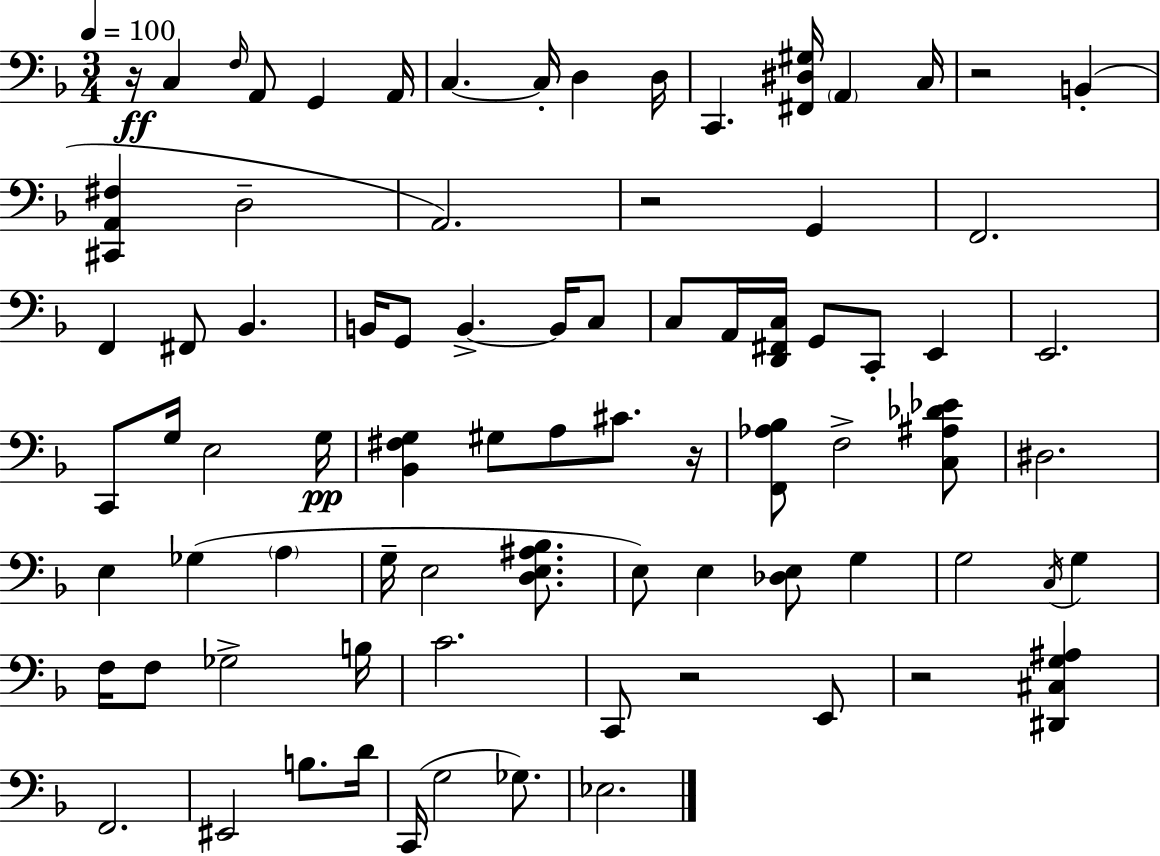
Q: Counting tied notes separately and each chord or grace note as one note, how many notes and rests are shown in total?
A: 81